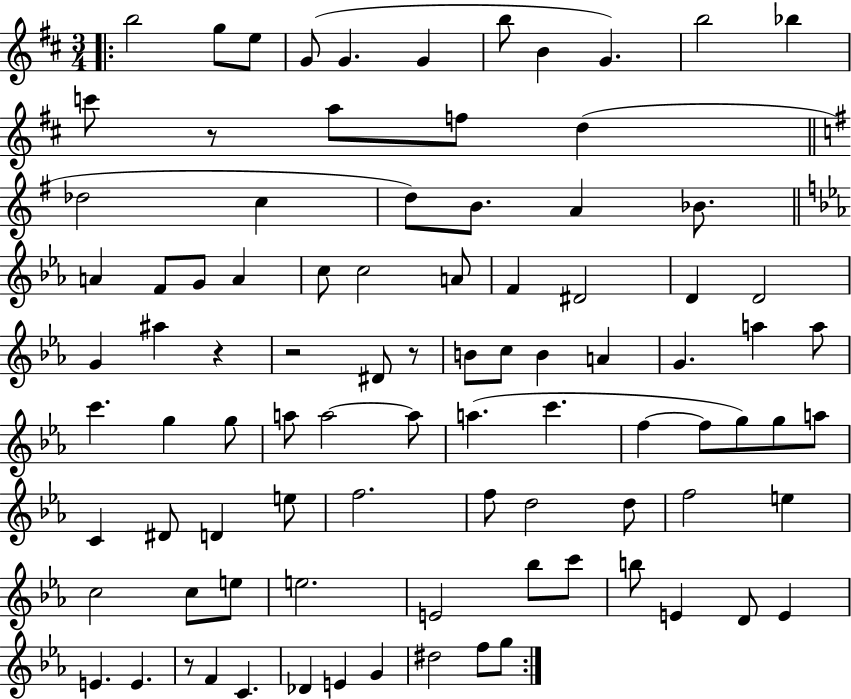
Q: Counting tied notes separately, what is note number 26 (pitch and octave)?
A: C5